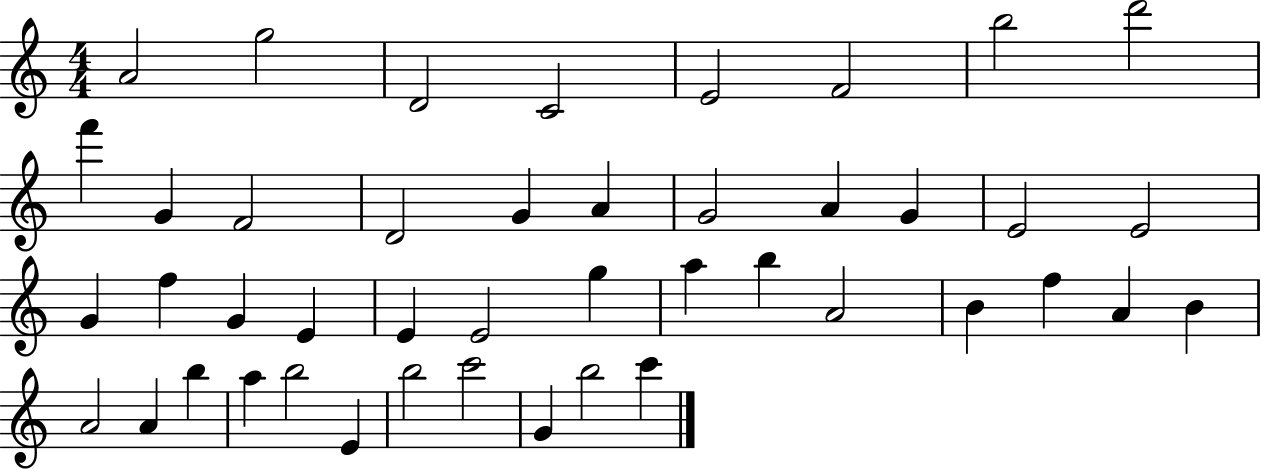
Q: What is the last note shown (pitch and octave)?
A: C6